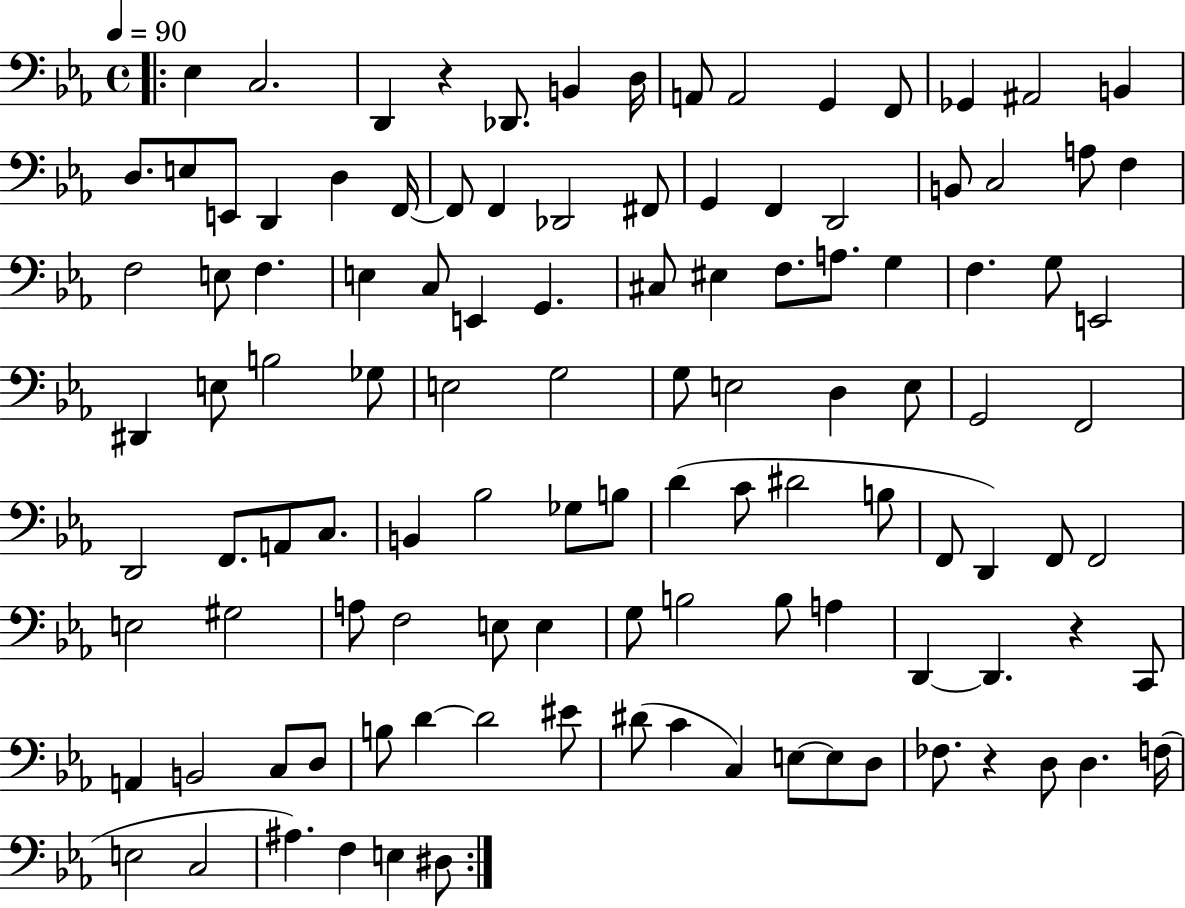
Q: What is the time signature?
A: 4/4